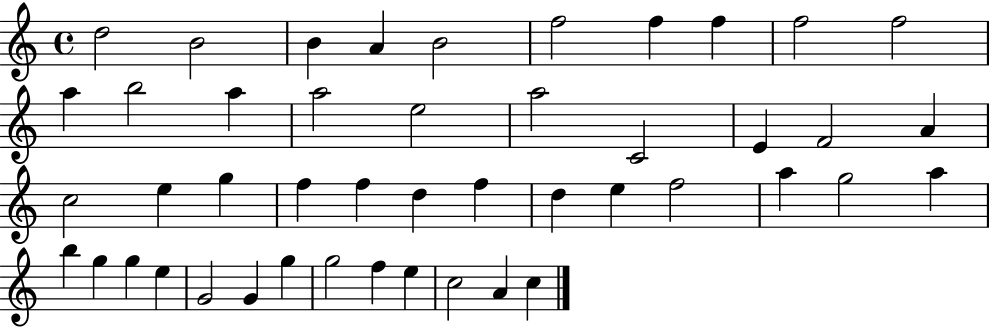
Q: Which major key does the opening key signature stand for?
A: C major